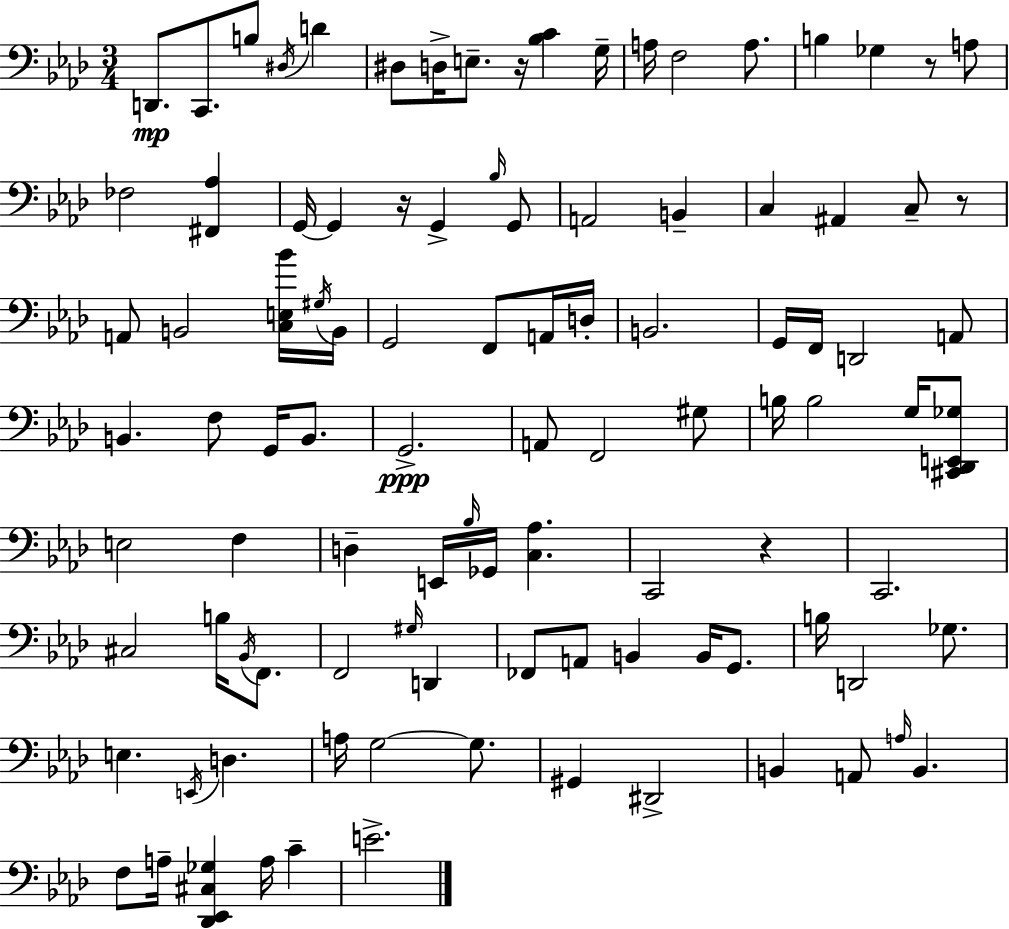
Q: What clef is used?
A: bass